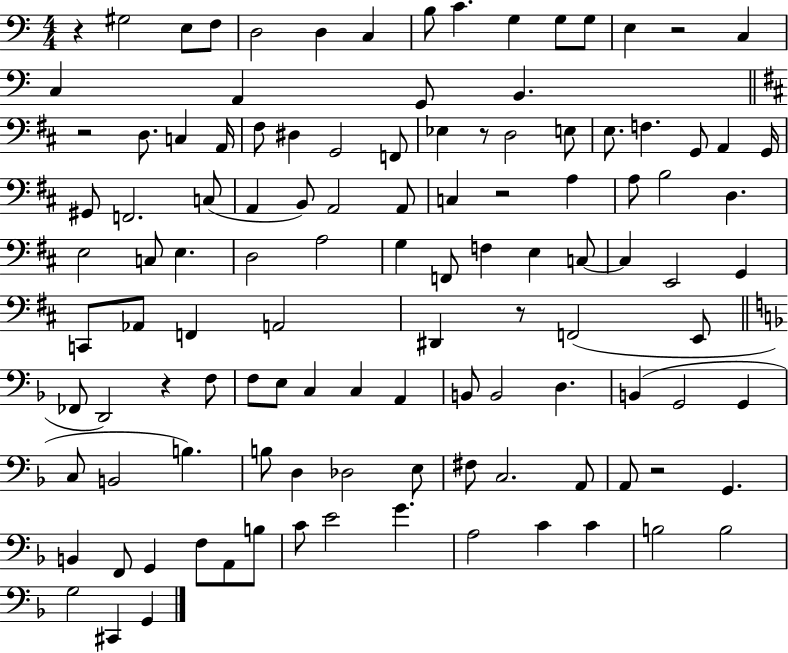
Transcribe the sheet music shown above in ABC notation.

X:1
T:
M:4/4
L:1/8
K:C clef=bass
z2 ^G,4 E, F, | D,4 D,2 C,2 | B, C3 G,2 G, G, | E,2 z4 C,2 |
C,2 A,,2 G,, B,,3 ||
K:D clef=bass
z4 D,3/2 =C,2 A,,/2 | F, ^D,2 G,,4 =F,, | _E,2 z D,4 =E, | E,3/2 =F,3 G,, A,,2 G,,/2 |
^G,, =F,,6 (=C, | A,,2 B,,) A,,4 A,, | =C,2 z4 A,2 | A, B,4 D,3 |
E,4 =C, E,3 | D,4 A,4 | G,2 =F,, =F,2 E,2 =C,- | =C,2 E,,4 G,,2 |
=C,, _A,, =F,,2 =A,,4 | ^D,,2 z (=F,,4 E,, ||
K:Dm clef=bass
_F,, D,,4) z2 =F, | F, E, C,2 C,2 A,,2 | =B,, =B,,4 D,3 | (=B,,2 G,,4 G,,2 |
C, =B,,4 =B,3) | =B, D,2 _D,4 E, | ^F, C,6 A,, | A,, z4 G,,3 |
=B,,2 F,, G,,2 F, A,, =B, | C E4 G3 | A,4 C2 C2 | =B,4 =B,4 |
G,4 ^C,,2 G,,2 |]